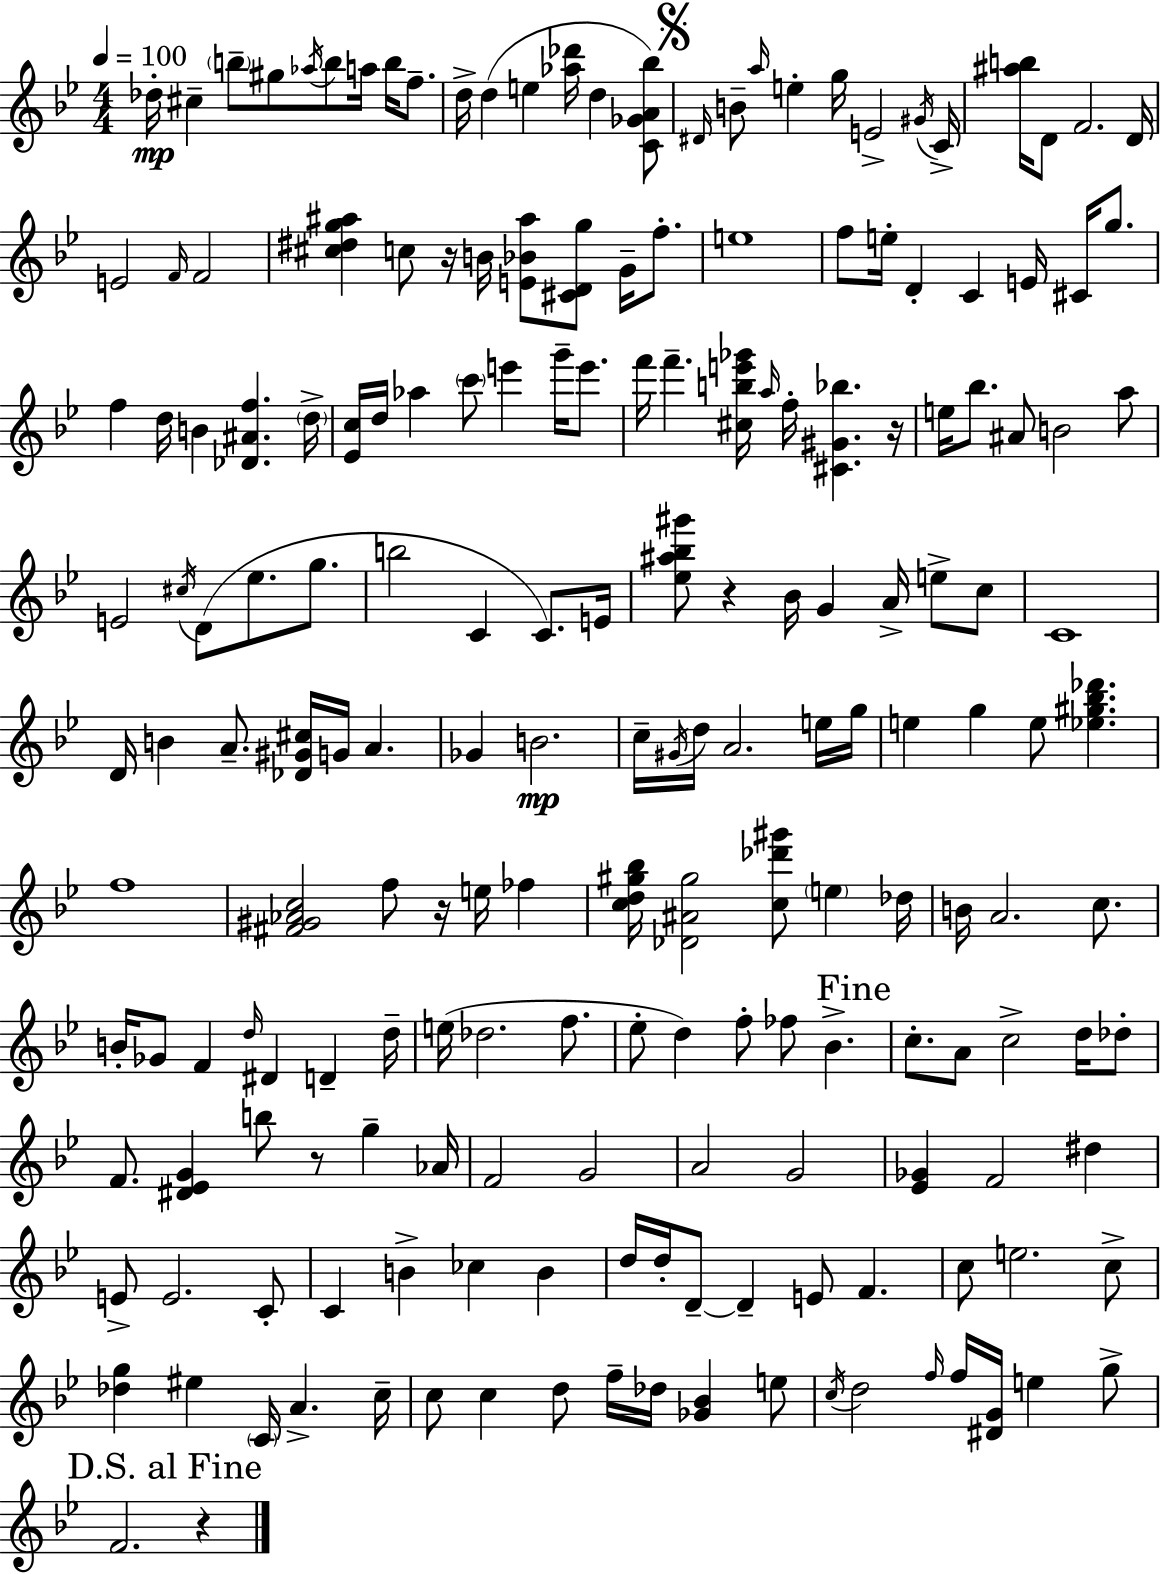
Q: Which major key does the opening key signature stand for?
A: Bb major